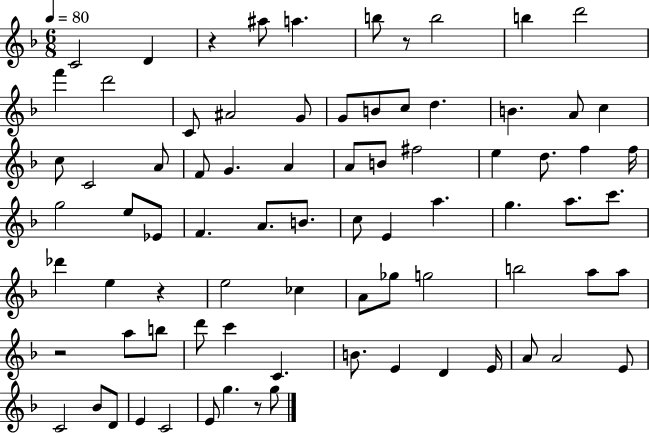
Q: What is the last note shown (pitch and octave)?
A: G5